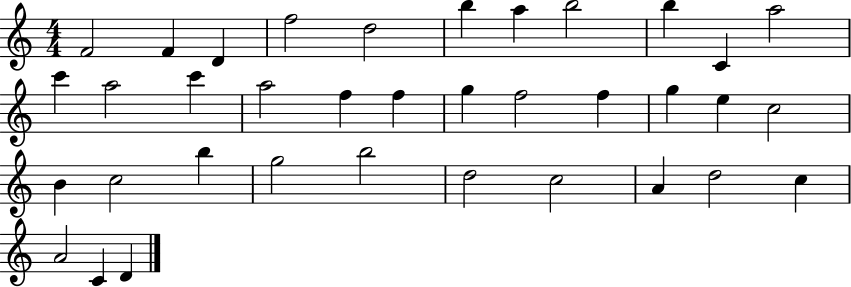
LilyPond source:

{
  \clef treble
  \numericTimeSignature
  \time 4/4
  \key c \major
  f'2 f'4 d'4 | f''2 d''2 | b''4 a''4 b''2 | b''4 c'4 a''2 | \break c'''4 a''2 c'''4 | a''2 f''4 f''4 | g''4 f''2 f''4 | g''4 e''4 c''2 | \break b'4 c''2 b''4 | g''2 b''2 | d''2 c''2 | a'4 d''2 c''4 | \break a'2 c'4 d'4 | \bar "|."
}